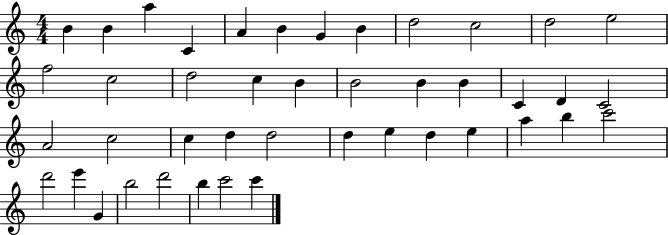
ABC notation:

X:1
T:
M:4/4
L:1/8
K:C
B2 B2 a2 C2 | A2 B2 G2 B2 | d4 c4 | d4 e4 |
f4 c4 | d4 c2 B2 | B4 B2 B2 | C2 D2 C4 |
A4 c4 | c2 d2 d4 | d2 e2 d2 e2 | a2 b2 c'4 |
d'4 e'2 G2 | b4 d'4 | b2 c'4 c'2 |]